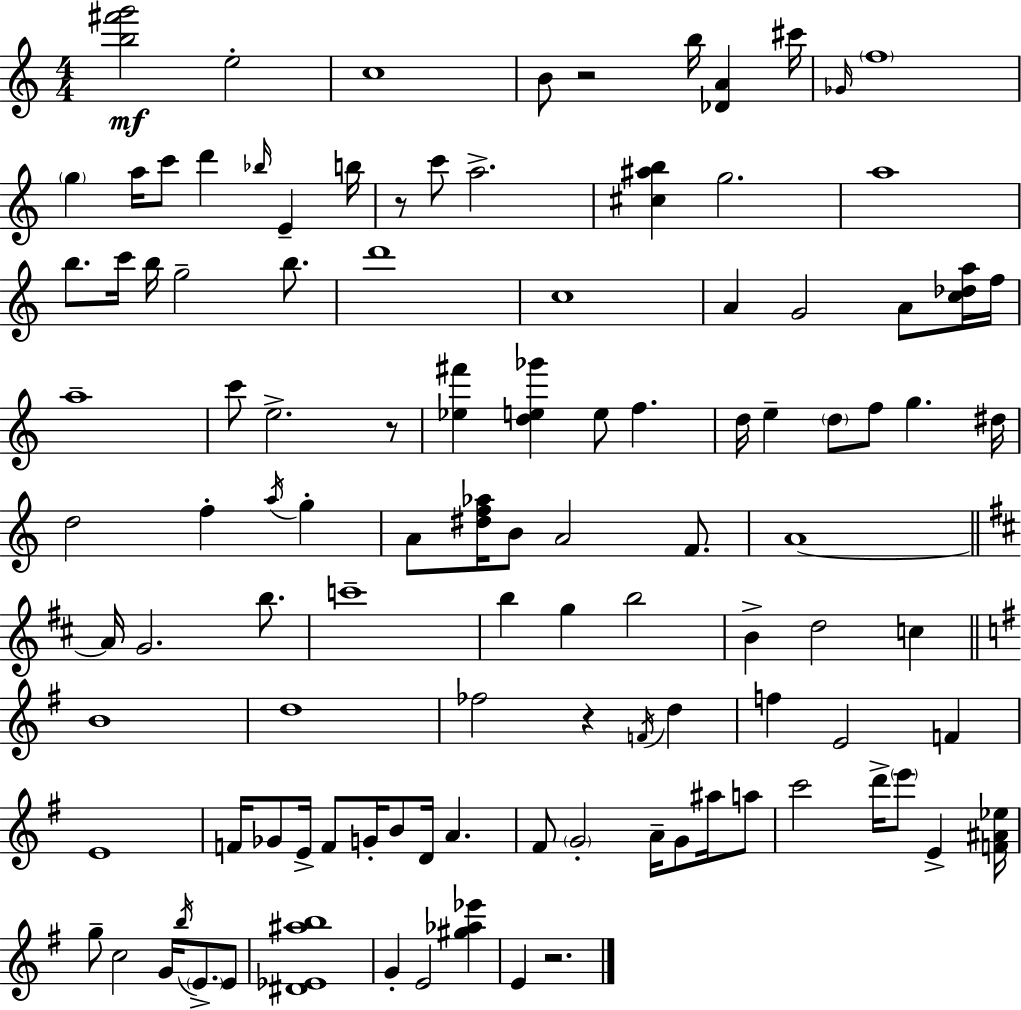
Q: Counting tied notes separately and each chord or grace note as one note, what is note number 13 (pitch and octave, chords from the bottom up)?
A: D6